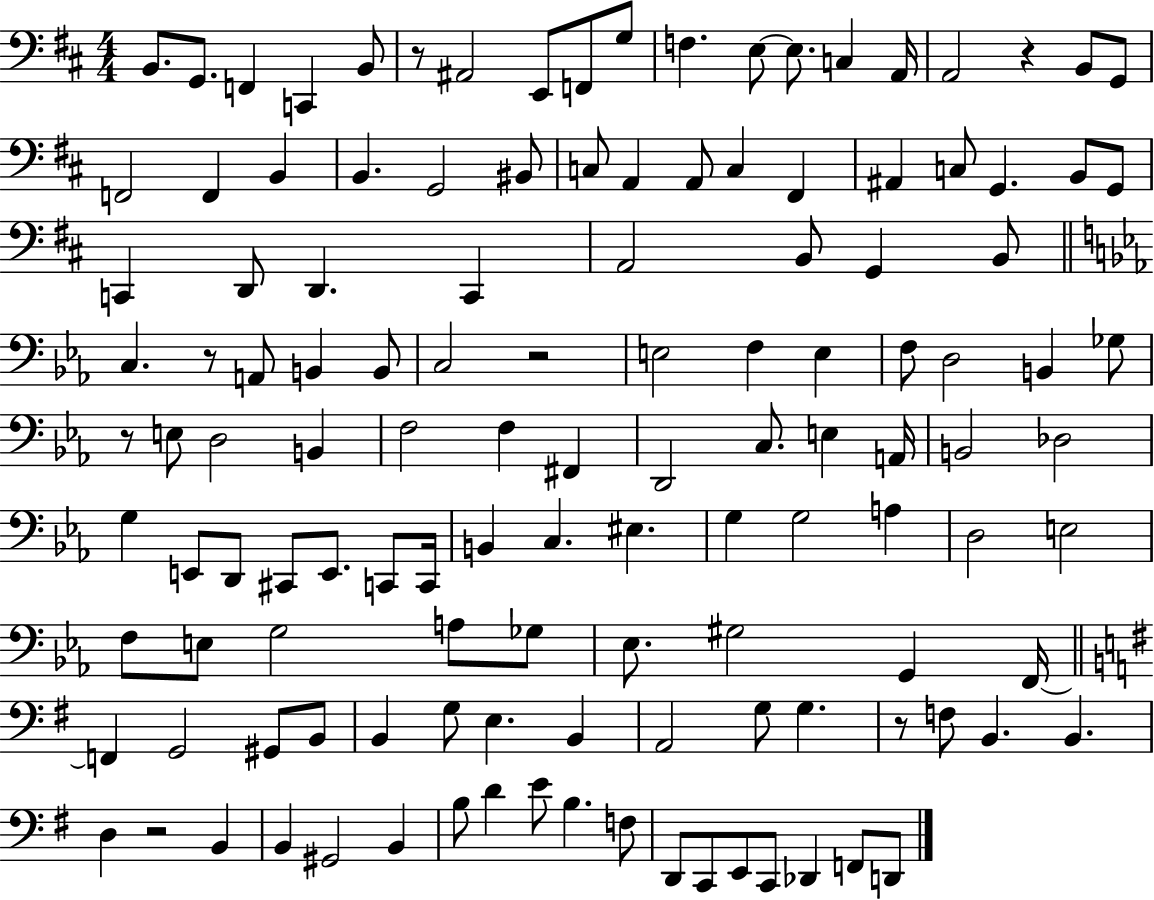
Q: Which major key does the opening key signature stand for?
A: D major